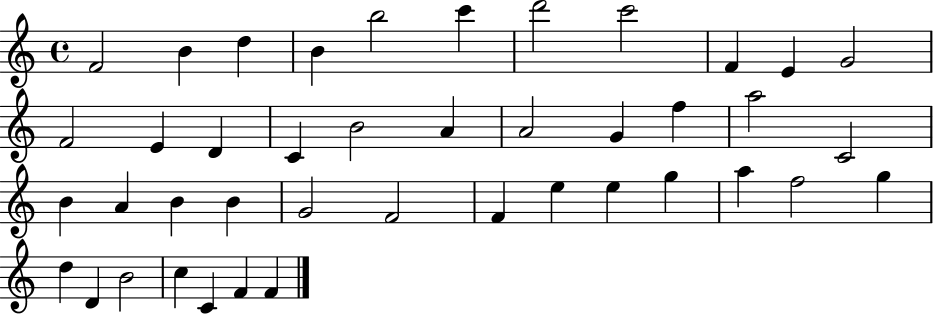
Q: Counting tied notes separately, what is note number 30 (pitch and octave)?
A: E5